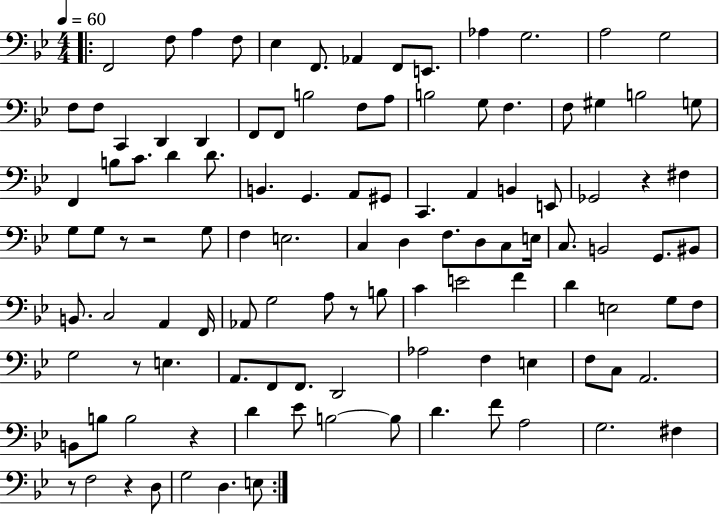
{
  \clef bass
  \numericTimeSignature
  \time 4/4
  \key bes \major
  \tempo 4 = 60
  \repeat volta 2 { \bar ".|:" f,2 f8 a4 f8 | ees4 f,8. aes,4 f,8 e,8. | aes4 g2. | a2 g2 | \break f8 f8 c,4 d,4 d,4 | f,8 f,8 b2 f8 a8 | b2 g8 f4. | f8 gis4 b2 g8 | \break f,4 b8 c'8. d'4 d'8. | b,4. g,4. a,8 gis,8 | c,4. a,4 b,4 e,8 | ges,2 r4 fis4 | \break g8 g8 r8 r2 g8 | f4 e2. | c4 d4 f8. d8 c8 e16 | c8. b,2 g,8. bis,8 | \break b,8. c2 a,4 f,16 | aes,8 g2 a8 r8 b8 | c'4 e'2 f'4 | d'4 e2 g8 f8 | \break g2 r8 e4. | a,8. f,8 f,8. d,2 | aes2 f4 e4 | f8 c8 a,2. | \break b,8 b8 b2 r4 | d'4 ees'8 b2~ b8 | d'4. f'8 a2 | g2. fis4 | \break r8 f2 r4 d8 | g2 d4. e8 | }
}